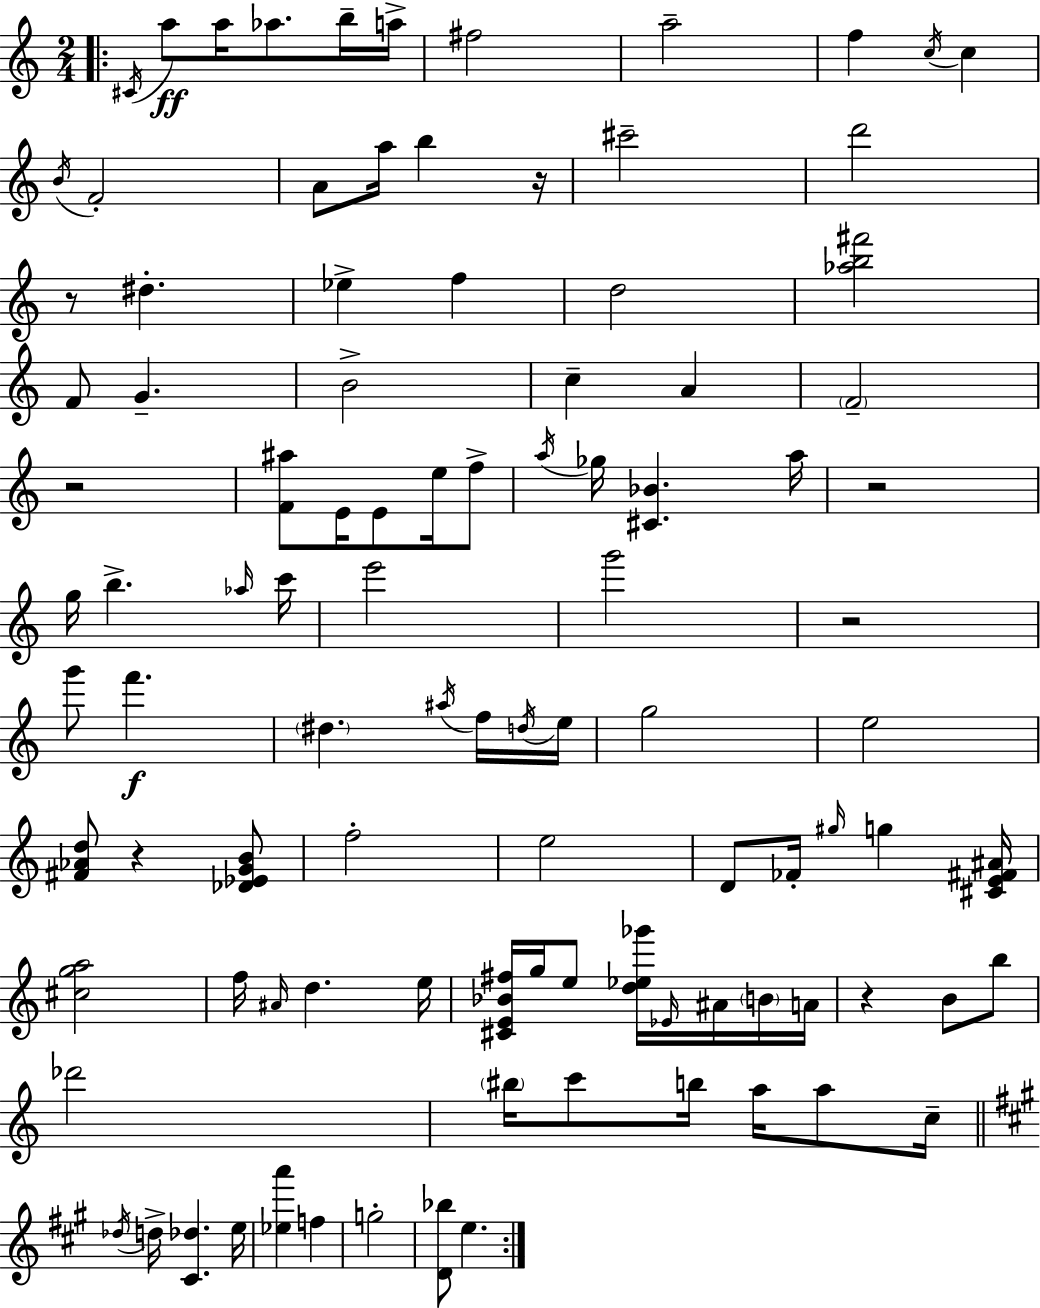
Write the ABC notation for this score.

X:1
T:
M:2/4
L:1/8
K:C
|: {/^C/2} !ff!a a/2 _a3/2 !tenuto!b/2 !accent!=a/2 | ^f4 | !tenuto!a4 | f2 {/c/2} c2 |
{/B/2} .F4 | A a/2 b2 z/2 | !tenuto!^c'4 | d'4 |
z .^d3 | !accent!_e2 f2 | d4 | [_ab^f']4 |
F !tenuto!G3 | !accent!B4 | !tenuto!c2 A2 | !tenuto!F4 |
z4 | [F^a] E/2 E e/2 !accent!f | {/a/2} _g/2 [^C_B]3 a/2 | z4 |
g/2 !accent!b3 {_a/2} c'/2 | e'4 | g'4 | z4 |
g' !f!f'3 | ^d3 {/^a/2} f/2 {/=d/2} e/2 | g4 | e4 |
[^F_Ad] z2 [_D_EGB] | .f4 | e4 | D ._F/2 {^g/2} =g2 [^CE^F^A]/2 |
[^cga]4 | f/2 {^A/2} d3 e/2 | [^CE_B^f]/2 g/2 e [d_e_g']/2 {_E/2} ^A/2 =B/2 =A/2 | z2 B b |
_d'4 | ^b/2 c' =b/2 a/2 a !tenuto!c/2 ||
K:A
{/_d/2} !accent!=d/2 [C_d]3 e/2 | [_ea']2 =f2 | .=g4 | [D_b] e3 :|